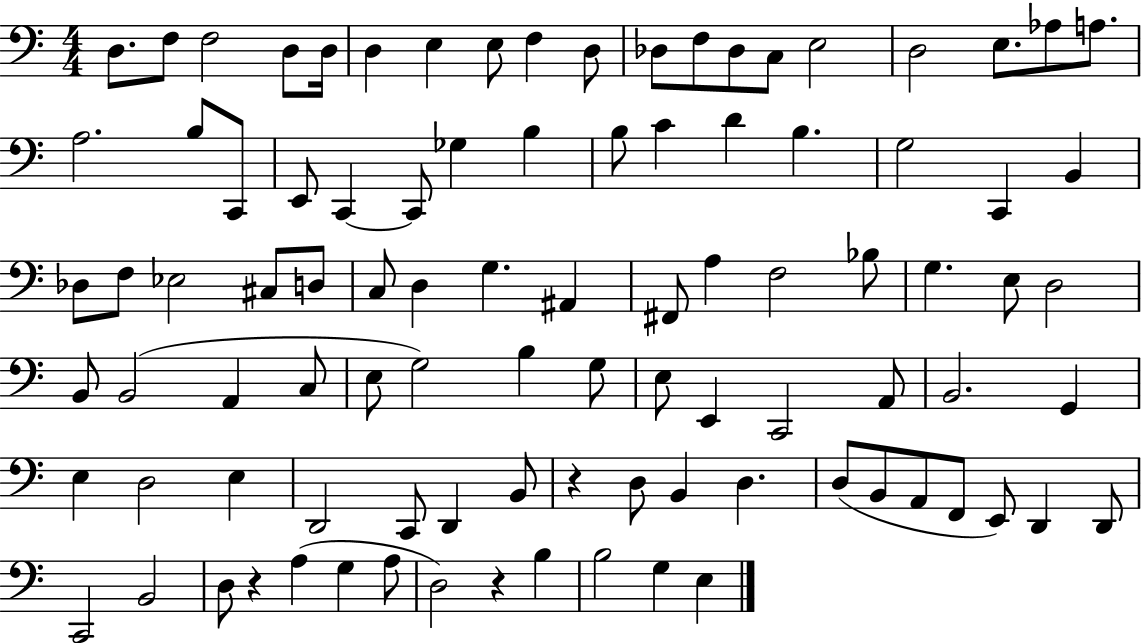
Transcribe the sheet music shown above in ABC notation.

X:1
T:
M:4/4
L:1/8
K:C clef=bass
D,3/2 F, F,4 D, D,/2 | D,2 E,2 E, F,2 D, | _D, F, _D, C, E,4 | D,4 E,3/2 _A, =A,3/2 |
A,6 B, C,, | E,, C,,2- C,, _G,2 B,2 | B, C2 D2 B,3 | G,4 C,,2 B,,2 |
_D, F, _E,4 ^C, =D, | C, D,2 G,3 ^A,,2 | ^F,, A,2 =F,4 _B, | G,3 E, D,4 |
B,, (B,,4 A,,2 C, | E, G,4) B,2 G, | E, E,,2 C,,4 A,, | B,,6 G,,2 |
E,2 D,4 E,2 | D,,4 C,, D,,2 B,, | z2 D, B,,2 D,3 | (D, B,, A,, F,, E,,) D,,2 D,, |
C,,4 B,,4 | D, z2 (A,2 G,2 A, | D,4) z2 B,2 | B,4 G,2 E,2 |]